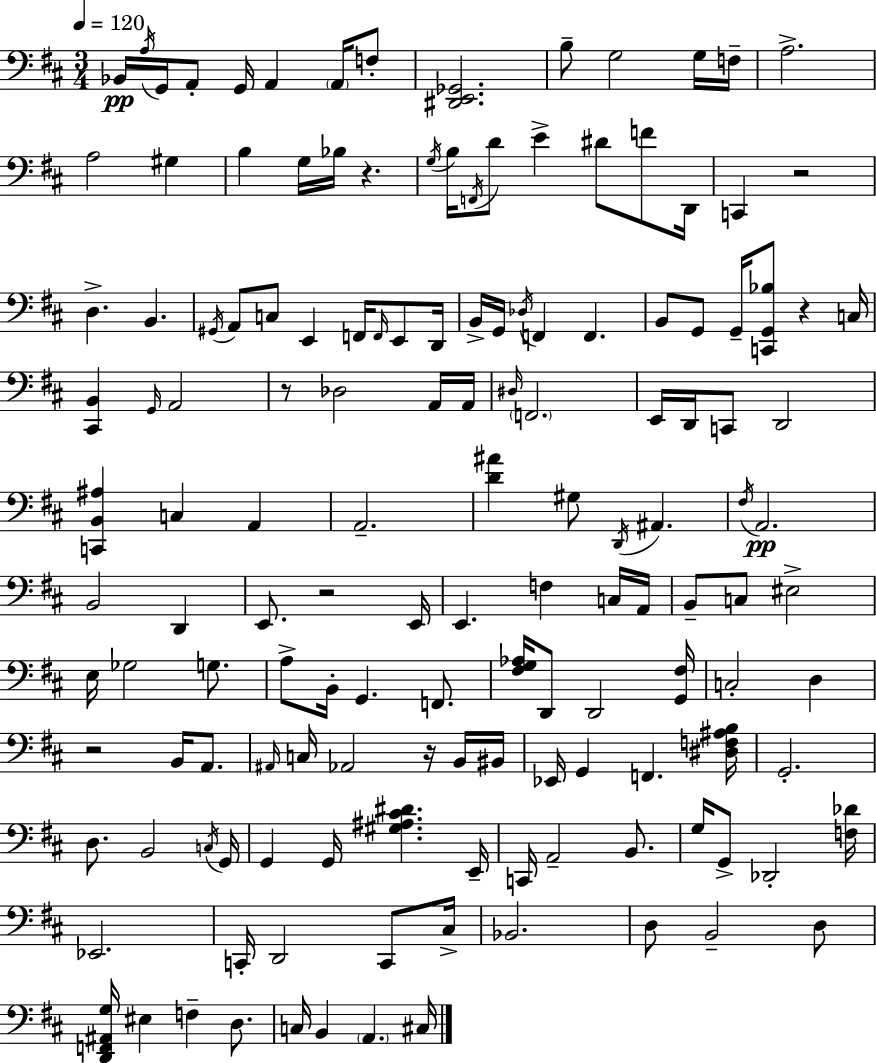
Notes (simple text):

Bb2/s {A3/s} G2/s A2/e G2/s A2/q A2/s F3/e [D#2,E2,Gb2]/h. B3/e G3/h G3/s F3/s A3/h. A3/h G#3/q B3/q G3/s Bb3/s R/q. {G3/s} B3/s {F2/s} D4/e E4/q D#4/e F4/e D2/s C2/q R/h D3/q. B2/q. {G#2/s} A2/e C3/e E2/q F2/s {F2/s} E2/e D2/s B2/s G2/s {Db3/s} F2/q F2/q. B2/e G2/e G2/s [C2,G2,Bb3]/e R/q C3/s [C#2,B2]/q {G2/s} A2/h R/e Db3/h A2/s A2/s {D#3/s} F2/h. E2/s D2/s C2/e D2/h [C2,B2,A#3]/q C3/q A2/q A2/h. [D4,A#4]/q G#3/e {D2/s} A#2/q. {F#3/s} A2/h. B2/h D2/q E2/e. R/h E2/s E2/q. F3/q C3/s A2/s B2/e C3/e E#3/h E3/s Gb3/h G3/e. A3/e B2/s G2/q. F2/e. [F#3,G3,Ab3]/s D2/e D2/h [G2,F#3]/s C3/h D3/q R/h B2/s A2/e. {A#2/s} C3/s Ab2/h R/s B2/s B#2/s Eb2/s G2/q F2/q. [D#3,F3,A#3,B3]/s G2/h. D3/e. B2/h {C3/s} G2/s G2/q G2/s [G#3,A#3,C#4,D#4]/q. E2/s C2/s A2/h B2/e. G3/s G2/e Db2/h [F3,Db4]/s Eb2/h. C2/s D2/h C2/e C#3/s Bb2/h. D3/e B2/h D3/e [D2,F2,A#2,G3]/s E#3/q F3/q D3/e. C3/s B2/q A2/q. C#3/s